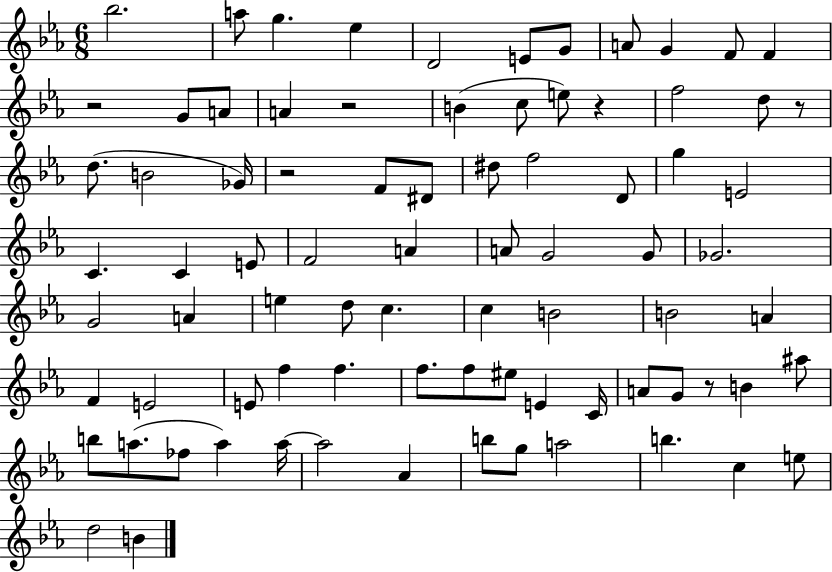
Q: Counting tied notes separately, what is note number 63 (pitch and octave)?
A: A5